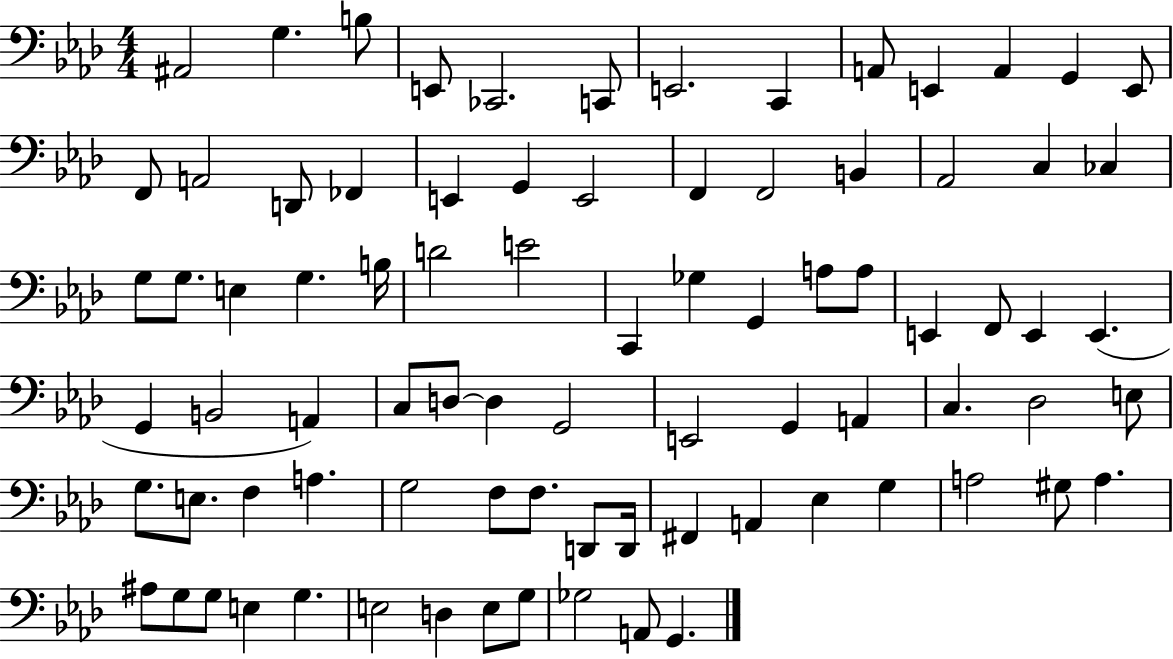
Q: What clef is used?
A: bass